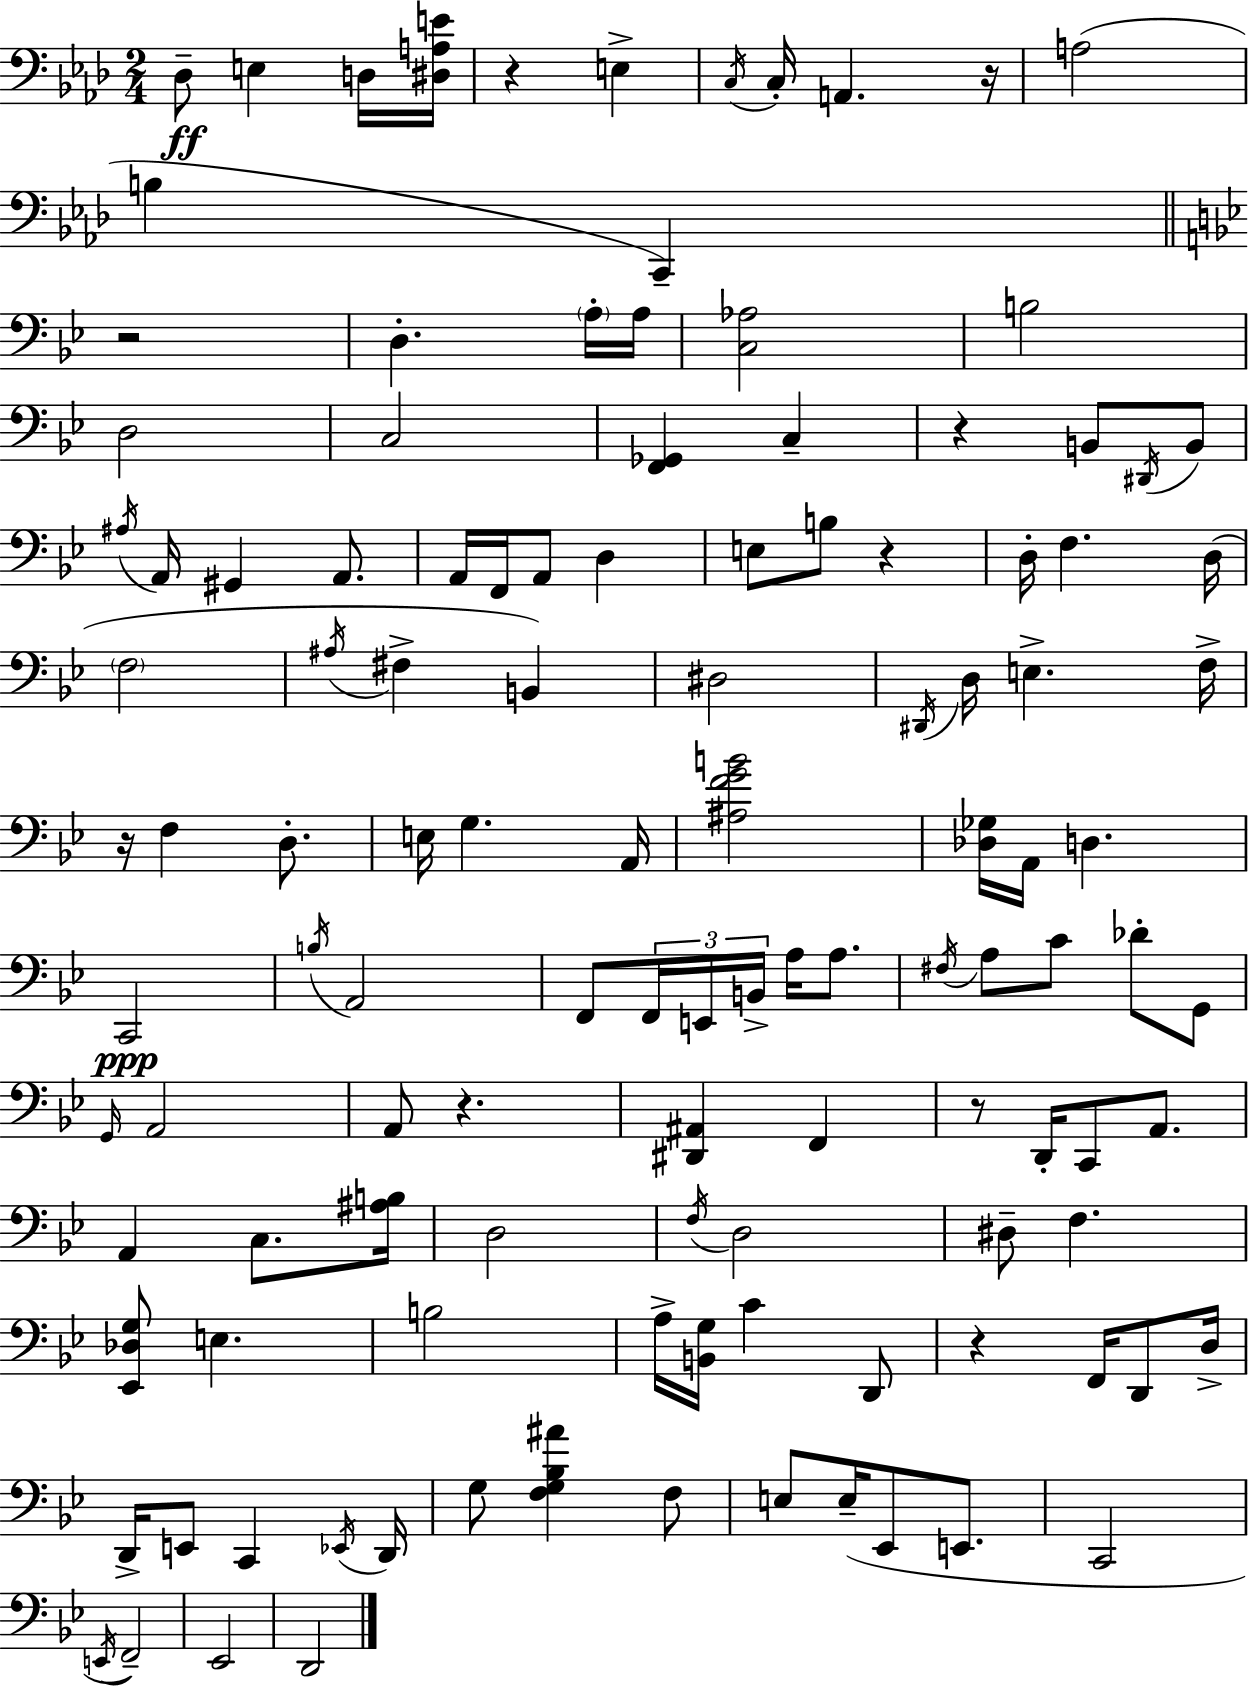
Db3/e E3/q D3/s [D#3,A3,E4]/s R/q E3/q {C3/s} C3/s A2/q. R/s A3/h B3/q C2/q R/h D3/q. A3/s A3/s [C3,Ab3]/h B3/h D3/h C3/h [F2,Gb2]/q C3/q R/q B2/e {D#2/s} B2/e {A#3/s} A2/s G#2/q A2/e. A2/s F2/s A2/e D3/q E3/e B3/e R/q D3/s F3/q. D3/s F3/h {A#3/s} F#3/q B2/q D#3/h {D#2/s} D3/s E3/q. F3/s R/s F3/q D3/e. E3/s G3/q. A2/s [A#3,F4,G4,B4]/h [Db3,Gb3]/s A2/s D3/q. C2/h {B3/s} A2/h F2/e 3(F2/s E2/s B2/s) A3/s A3/e. {F#3/s} A3/e C4/e Db4/e G2/e {G2/s} A2/h A2/e R/q. [D#2,A#2]/q F2/q R/e D2/s C2/e A2/e. A2/q C3/e. [A#3,B3]/s D3/h {F3/s} D3/h D#3/e F3/q. [Eb2,Db3,G3]/e E3/q. B3/h A3/s [B2,G3]/s C4/q D2/e R/q F2/s D2/e D3/s D2/s E2/e C2/q {Eb2/s} D2/s G3/e [F3,G3,Bb3,A#4]/q F3/e E3/e E3/s Eb2/e E2/e. C2/h {E2/s} F2/h Eb2/h D2/h